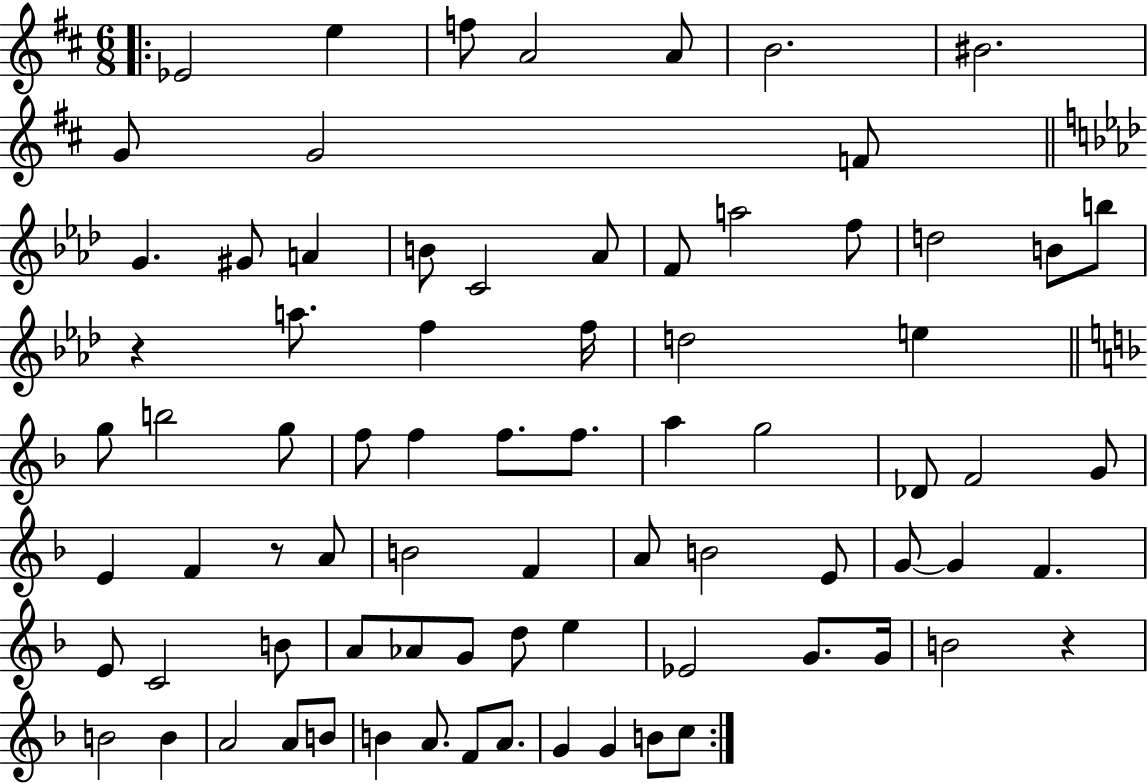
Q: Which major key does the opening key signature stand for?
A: D major